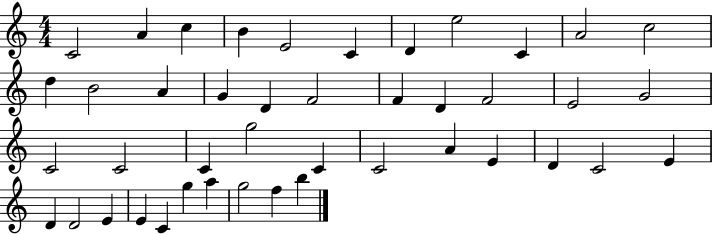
X:1
T:
M:4/4
L:1/8
K:C
C4 A2 c2 | B2 E4 C2 | D2 e4 C2 | A4 c4 |
d2 B4 A2 | G2 D2 F4 | F2 D2 F4 | E4 G4 |
C4 C4 | C2 g4 C2 | C4 A2 E2 | D2 C4 E2 |
D2 D4 E2 | E2 C2 g2 a2 | g4 f2 b2 |]